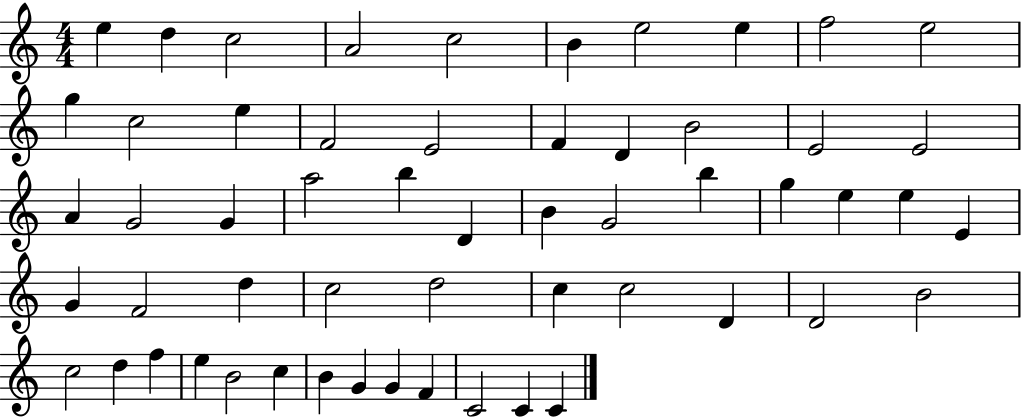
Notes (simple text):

E5/q D5/q C5/h A4/h C5/h B4/q E5/h E5/q F5/h E5/h G5/q C5/h E5/q F4/h E4/h F4/q D4/q B4/h E4/h E4/h A4/q G4/h G4/q A5/h B5/q D4/q B4/q G4/h B5/q G5/q E5/q E5/q E4/q G4/q F4/h D5/q C5/h D5/h C5/q C5/h D4/q D4/h B4/h C5/h D5/q F5/q E5/q B4/h C5/q B4/q G4/q G4/q F4/q C4/h C4/q C4/q